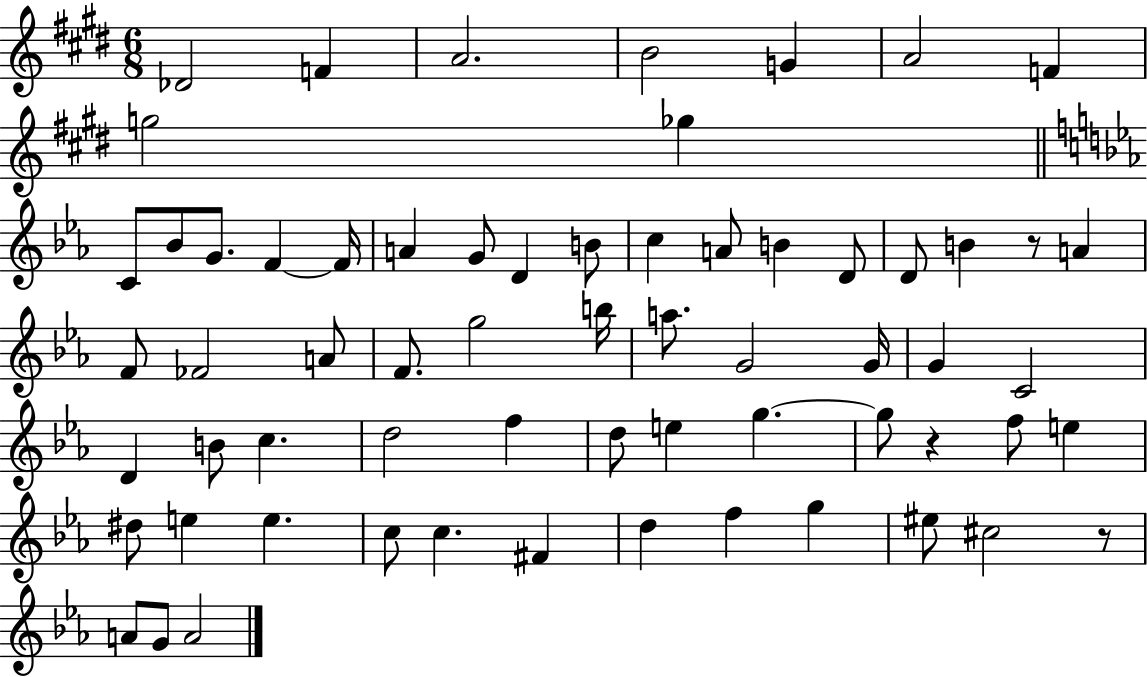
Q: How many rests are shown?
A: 3